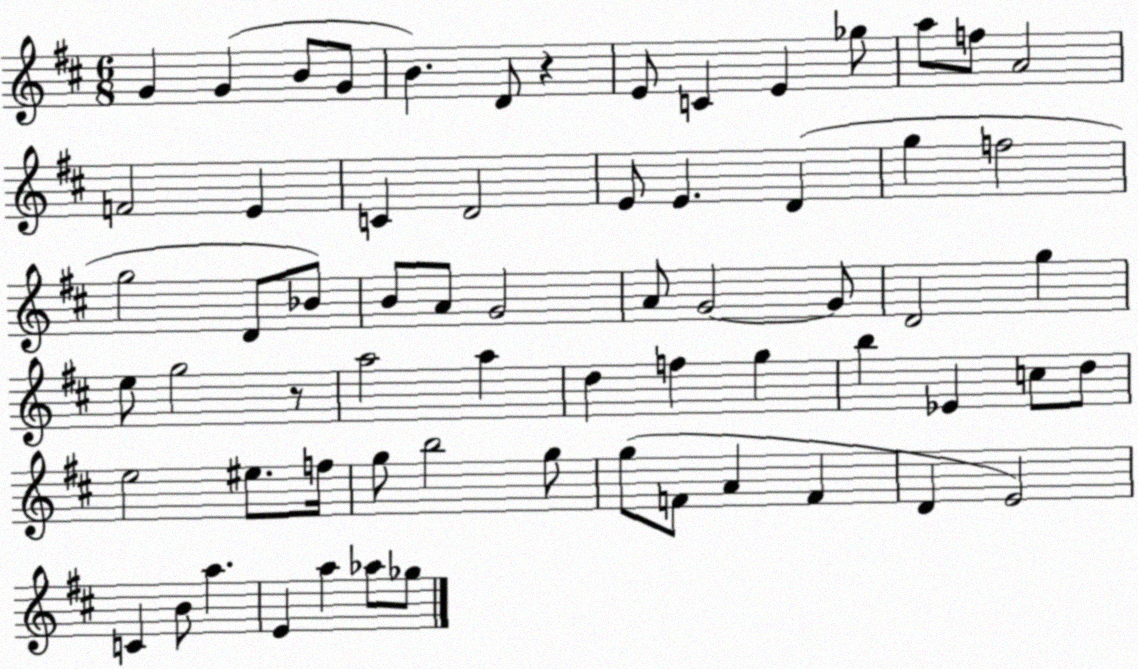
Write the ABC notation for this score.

X:1
T:
M:6/8
L:1/8
K:D
G2 (G2 B G | B3) D z2 | E =C2 E2 _g | a =f A4 |
=F4 E2 | =C2 D4 | E E3 (D2 | g2 =f4 |
g4 D _B) | B A G4 | A G4- G | D4 g2 |
e g4 z | a4 a2 | d2 =f2 g2 | b2 _E2 =c d |
e4 ^e3/2 =f/2 | g b4 g | (g =F A2 =F2 | D2 E4) |
=C2 B a3 | E2 a2 _a _g |]